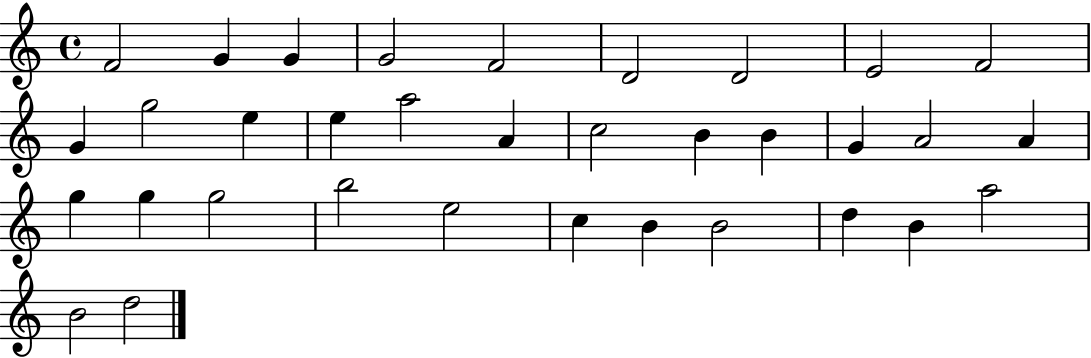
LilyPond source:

{
  \clef treble
  \time 4/4
  \defaultTimeSignature
  \key c \major
  f'2 g'4 g'4 | g'2 f'2 | d'2 d'2 | e'2 f'2 | \break g'4 g''2 e''4 | e''4 a''2 a'4 | c''2 b'4 b'4 | g'4 a'2 a'4 | \break g''4 g''4 g''2 | b''2 e''2 | c''4 b'4 b'2 | d''4 b'4 a''2 | \break b'2 d''2 | \bar "|."
}